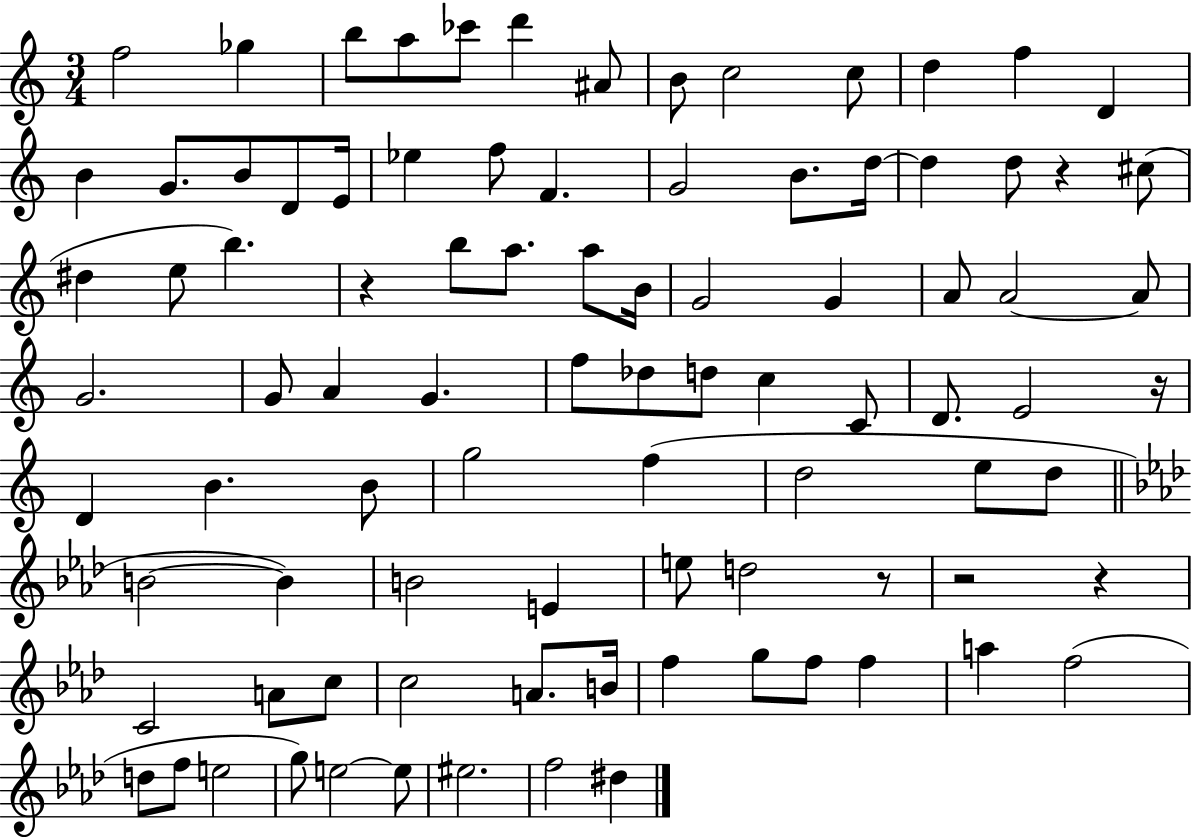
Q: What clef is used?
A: treble